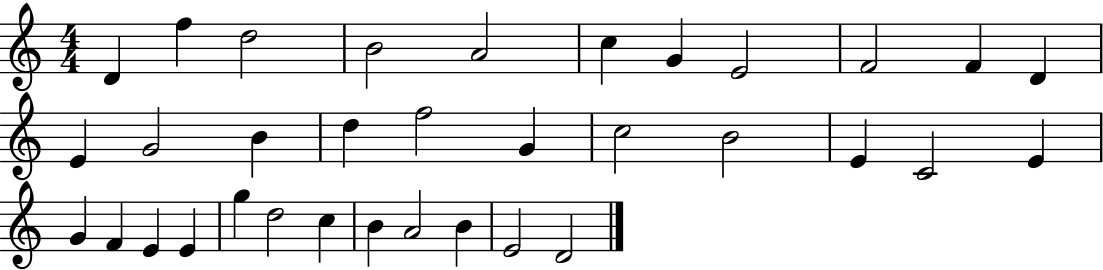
D4/q F5/q D5/h B4/h A4/h C5/q G4/q E4/h F4/h F4/q D4/q E4/q G4/h B4/q D5/q F5/h G4/q C5/h B4/h E4/q C4/h E4/q G4/q F4/q E4/q E4/q G5/q D5/h C5/q B4/q A4/h B4/q E4/h D4/h